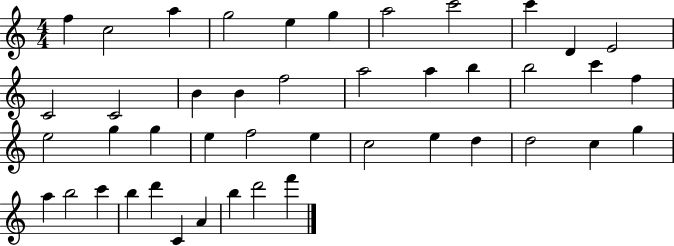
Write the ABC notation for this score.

X:1
T:
M:4/4
L:1/8
K:C
f2 c4 a2 | g4 e2 g2 | a4 c'4 | c'2 D2 E4 |
C4 C4 | B2 B2 f4 | a4 a2 b2 | b4 c'2 f2 |
e4 g2 g2 | e2 f4 e2 | c4 e2 d2 | d4 c2 g2 |
a2 b4 c'2 | b2 d'2 C2 A2 | b2 d'4 f'2 |]